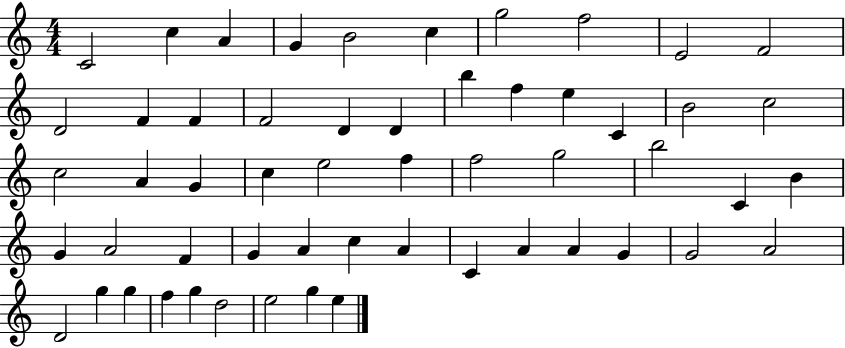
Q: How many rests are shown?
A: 0